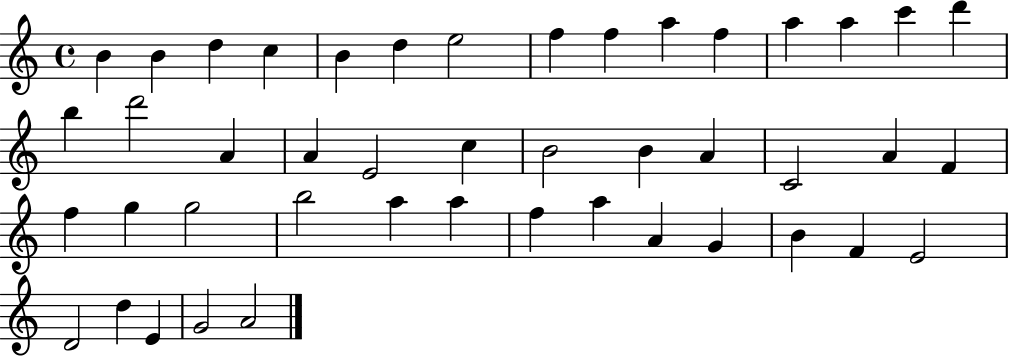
{
  \clef treble
  \time 4/4
  \defaultTimeSignature
  \key c \major
  b'4 b'4 d''4 c''4 | b'4 d''4 e''2 | f''4 f''4 a''4 f''4 | a''4 a''4 c'''4 d'''4 | \break b''4 d'''2 a'4 | a'4 e'2 c''4 | b'2 b'4 a'4 | c'2 a'4 f'4 | \break f''4 g''4 g''2 | b''2 a''4 a''4 | f''4 a''4 a'4 g'4 | b'4 f'4 e'2 | \break d'2 d''4 e'4 | g'2 a'2 | \bar "|."
}